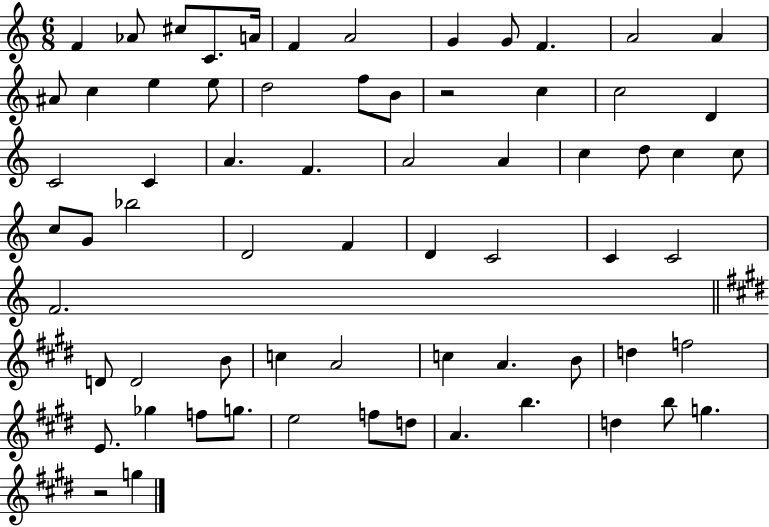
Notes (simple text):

F4/q Ab4/e C#5/e C4/e. A4/s F4/q A4/h G4/q G4/e F4/q. A4/h A4/q A#4/e C5/q E5/q E5/e D5/h F5/e B4/e R/h C5/q C5/h D4/q C4/h C4/q A4/q. F4/q. A4/h A4/q C5/q D5/e C5/q C5/e C5/e G4/e Bb5/h D4/h F4/q D4/q C4/h C4/q C4/h F4/h. D4/e D4/h B4/e C5/q A4/h C5/q A4/q. B4/e D5/q F5/h E4/e. Gb5/q F5/e G5/e. E5/h F5/e D5/e A4/q. B5/q. D5/q B5/e G5/q. R/h G5/q